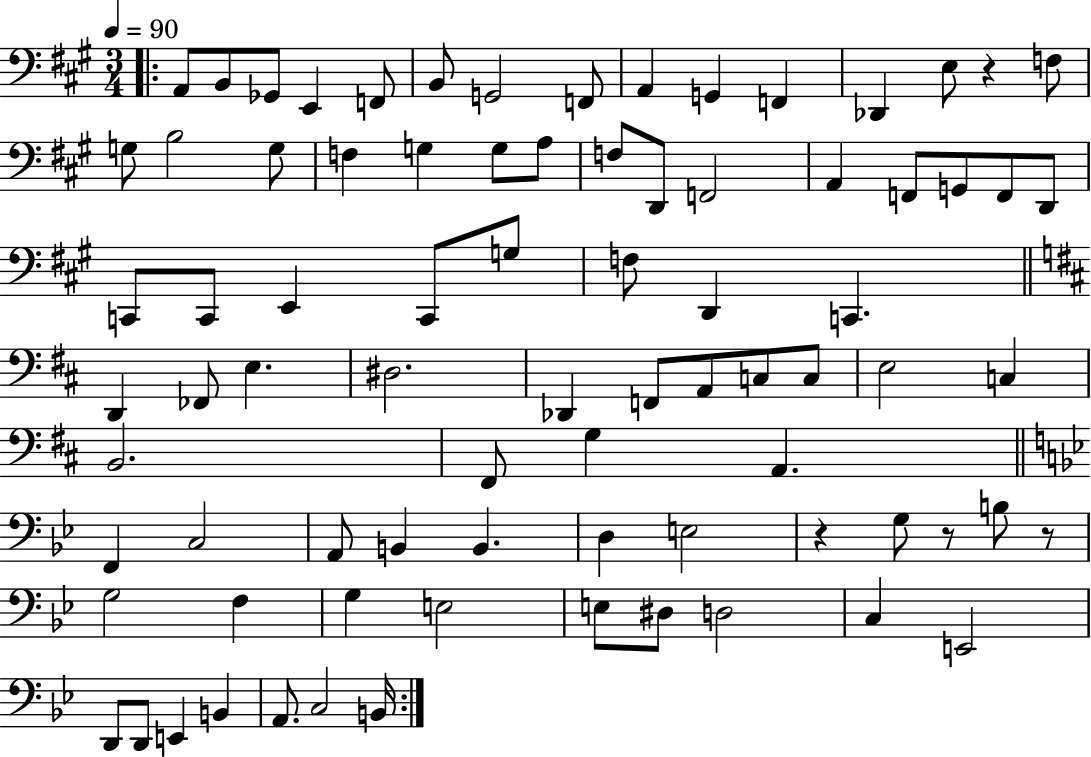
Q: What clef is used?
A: bass